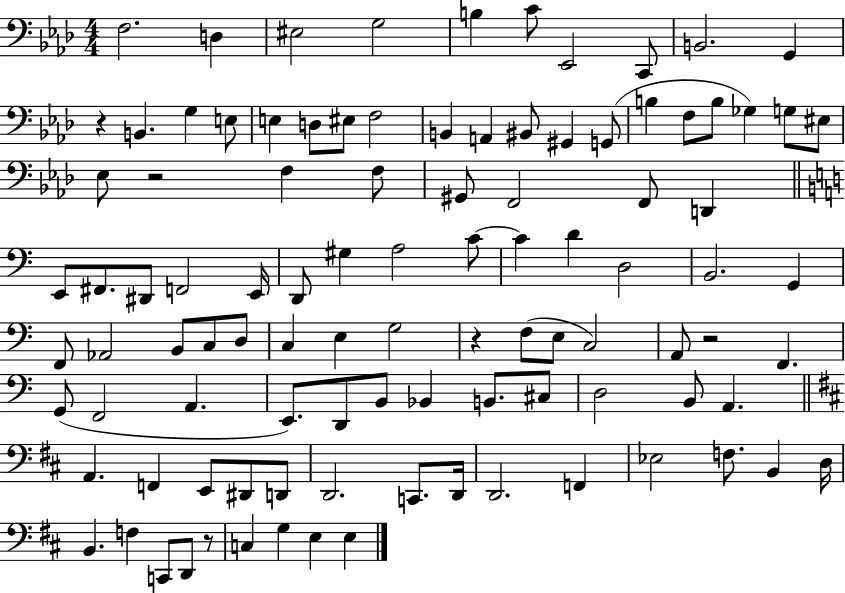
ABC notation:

X:1
T:
M:4/4
L:1/8
K:Ab clef=bass
F,6 =D,2 | ^E,4 G,4 | =B,2 C E,,4 C,, | =B,,6 G,,2 |
z2 =B,,3 G,2 =E, | =E,2 =D, ^E, F,4 | =B,,2 =A,,2 ^B,, ^G,,2 (=G,, | =B,2 F, =B, _G,2) =G, ^E, |
E, z4 F,2 F, | ^G,, F,,4 F,, =D,,2 ||
K:C clef=bass
E,, ^F,,3/2 ^D,, =F,,4 E,,/2 | D,, ^G,2 A,4 C- | C2 D2 D,4 | B,,6 G,,2 |
F,, _A,,4 B,, C, D, | C,2 E,2 G,4 | z2 (F, E, C,4) | A,, z4 F,,3 |
(G,, F,,4 A,,3 | E,,3/2) D,, B,, _B,,2 =B,,3/2 ^C, | D,4 B,, A,,3 ||
K:D clef=bass
A,,3 =F,,2 E,, ^D,, =D,, | D,,6 =C,,3/2 D,,/2 | D,,6 =F,,2 | _E,4 =F,3/2 B,,2 D,/2 |
B,,3 =F,2 =C,, D,, z | =C,2 G,2 E,2 E,2 |]